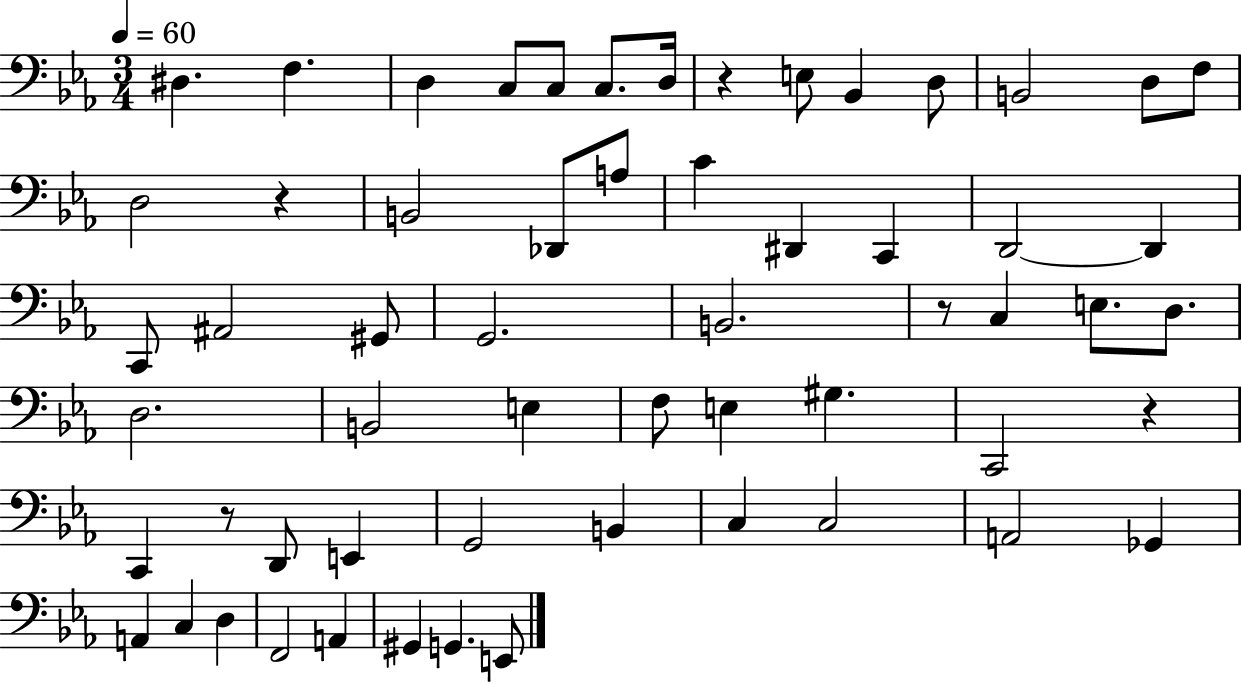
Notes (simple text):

D#3/q. F3/q. D3/q C3/e C3/e C3/e. D3/s R/q E3/e Bb2/q D3/e B2/h D3/e F3/e D3/h R/q B2/h Db2/e A3/e C4/q D#2/q C2/q D2/h D2/q C2/e A#2/h G#2/e G2/h. B2/h. R/e C3/q E3/e. D3/e. D3/h. B2/h E3/q F3/e E3/q G#3/q. C2/h R/q C2/q R/e D2/e E2/q G2/h B2/q C3/q C3/h A2/h Gb2/q A2/q C3/q D3/q F2/h A2/q G#2/q G2/q. E2/e